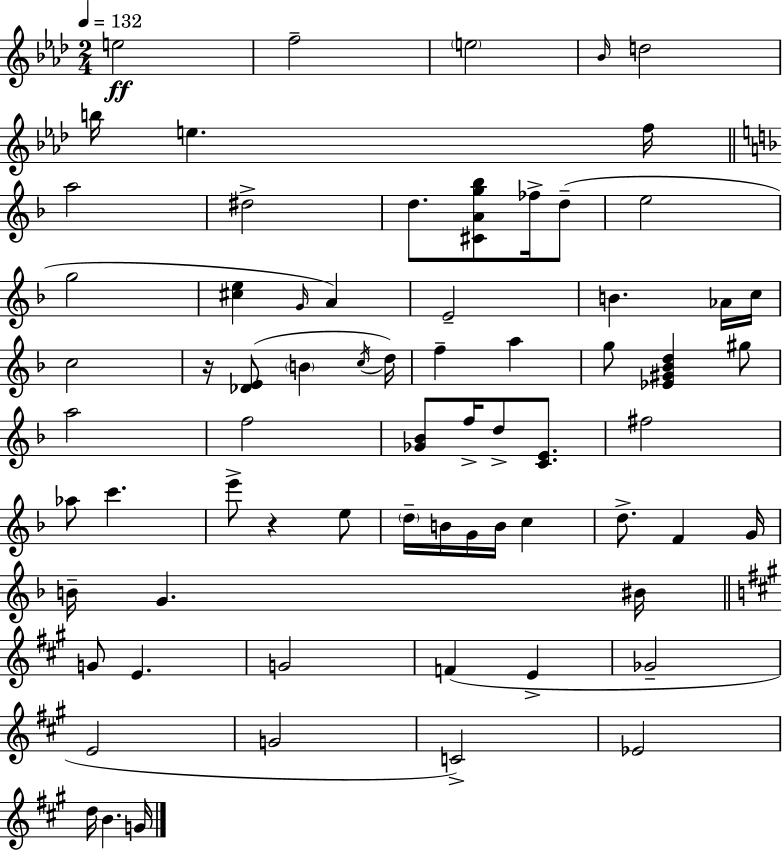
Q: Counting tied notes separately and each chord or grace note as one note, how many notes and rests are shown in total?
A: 70